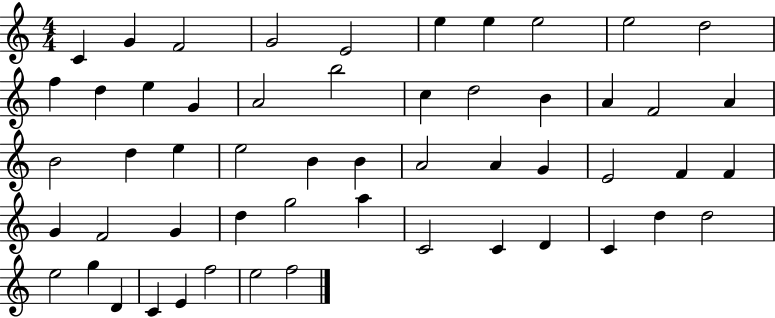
X:1
T:
M:4/4
L:1/8
K:C
C2 G2 F4 | G4 E4 | e2 e2 e4 | e4 d4 |
f2 d2 e2 G2 | A4 b4 | c2 d4 B2 | A2 F4 A2 |
B4 d2 e2 | e4 B2 B2 | A4 A2 G2 | E4 F2 F2 |
G2 F4 G2 | d2 g4 a2 | C4 C2 D2 | C2 d2 d4 |
e4 g2 D2 | C2 E2 f4 | e4 f4 |]